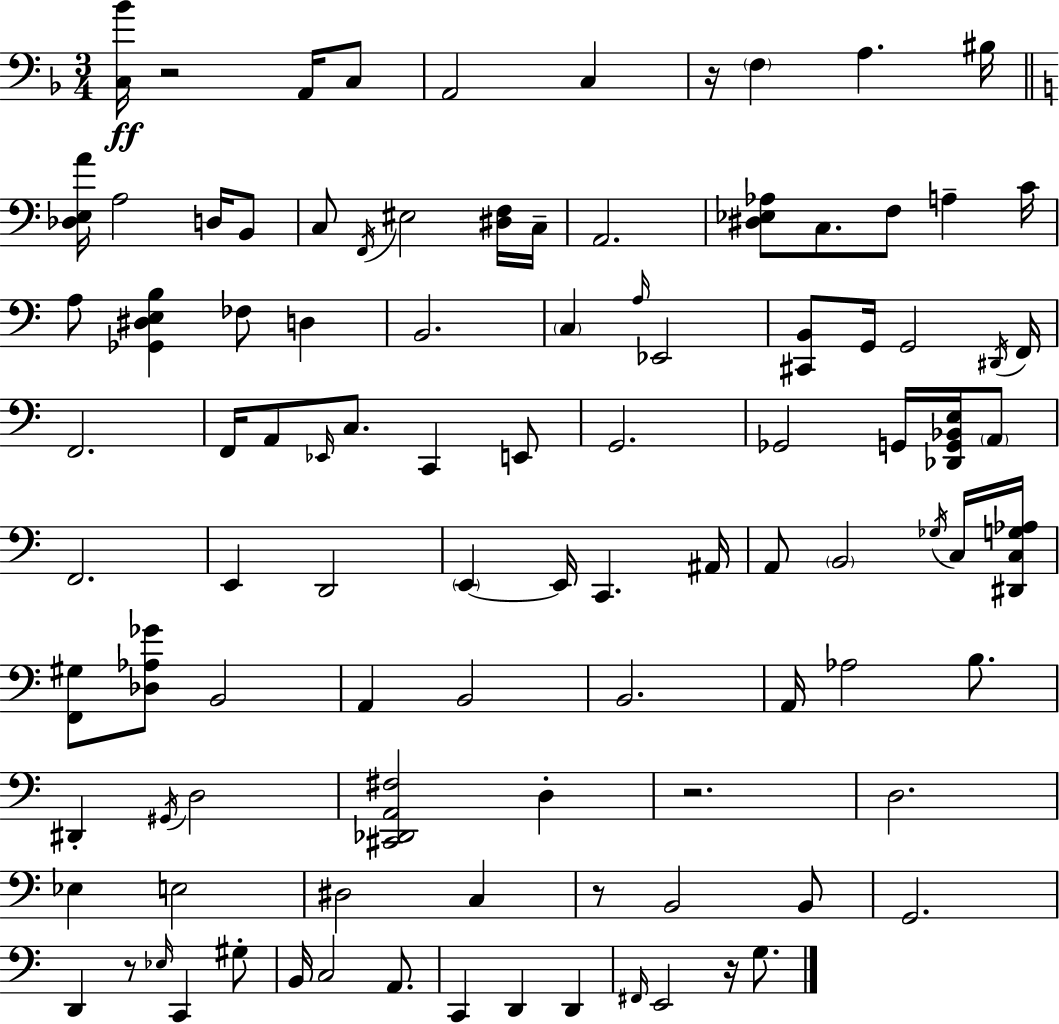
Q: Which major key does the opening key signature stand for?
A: F major